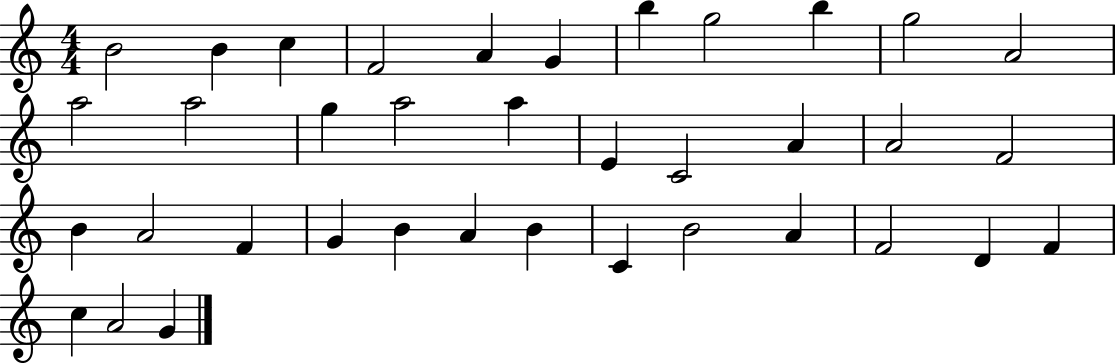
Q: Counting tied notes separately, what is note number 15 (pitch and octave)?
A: A5